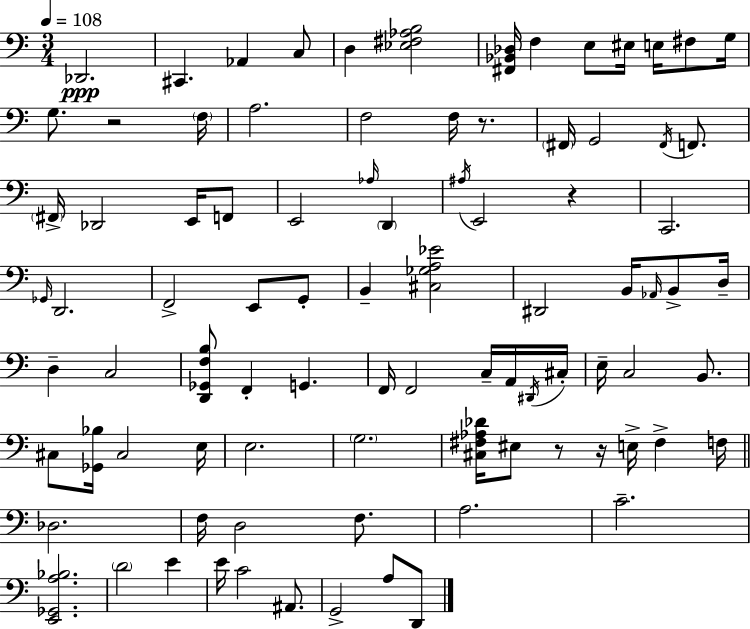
X:1
T:
M:3/4
L:1/8
Q:1/4=108
K:C clef=bass
!ppp!_D,,6 | ^C,,3 _A,,2 =C, | D,2 [_E,^F,_A,B,]4 | [^F,,_B,,_D,]/2 =F,2 E, ^E,/2 =E,/2 ^F, G,/2 |
G,3/2 z4 F,/2 | A,6 | F,4 F,/2 z3/2 | ^F,,/2 G,,4 {/^F,,/2} =F,,3/2 |
!accent!^F,,/2 _D,,4 E,,/2 =F,, | E,,4 {_A,/2} D,,2 | {/^A,/2} E,,4 z2 | C,,6 |
{_G,,/2} D,,6 | !accent!F,,4 E,, .G,, | !tenuto!B,,2 [^C,_G,A,_E]4 | ^D,,4 B,,/2 {_A,,/2} !accent!B,, !tenuto!=D,/2 |
!tenuto!D,2 C,4 | [D,,_G,,F,B,] .F,,2 =G,,3 | F,,/2 F,,4 !tenuto!C,/2 A,,/2 {/^D,,/2} .^C,/2 | !tenuto!E,/2 C,4 B,,3/2 |
^C, [_G,,_B,]/2 ^C,4 E,/2 | E,6 | G,6 | [^C,^F,_A,_D]/2 ^E, z z/2 !accent!=E,/2 !accent!^F,2 =F,/2 ||
K:C clef=bass
_D,6 | F,/2 D,4 F,3/2 | A,6 | !tenuto!C6 |
[E,,_G,,A,_B,]6 | D4 E2 | E/2 C4 ^A,,3/2 | !accent!G,,4 A, D,, |]